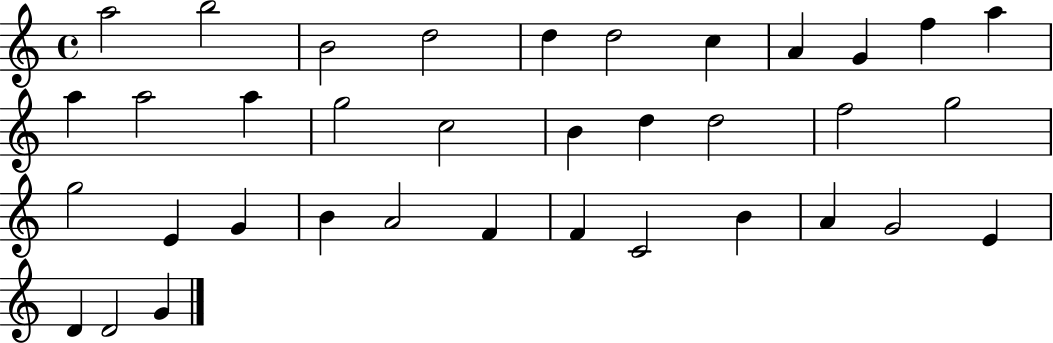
{
  \clef treble
  \time 4/4
  \defaultTimeSignature
  \key c \major
  a''2 b''2 | b'2 d''2 | d''4 d''2 c''4 | a'4 g'4 f''4 a''4 | \break a''4 a''2 a''4 | g''2 c''2 | b'4 d''4 d''2 | f''2 g''2 | \break g''2 e'4 g'4 | b'4 a'2 f'4 | f'4 c'2 b'4 | a'4 g'2 e'4 | \break d'4 d'2 g'4 | \bar "|."
}